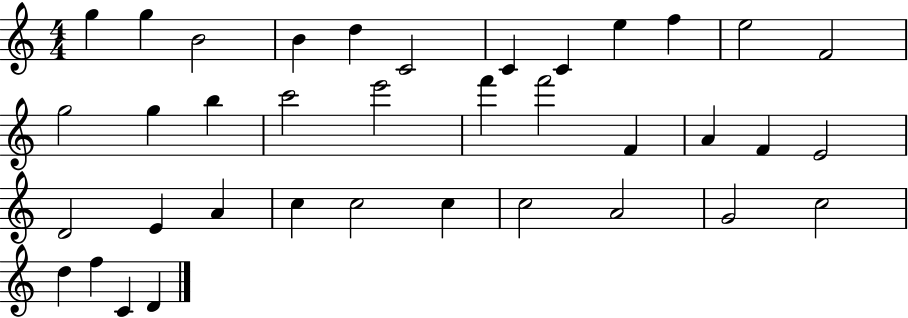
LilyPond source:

{
  \clef treble
  \numericTimeSignature
  \time 4/4
  \key c \major
  g''4 g''4 b'2 | b'4 d''4 c'2 | c'4 c'4 e''4 f''4 | e''2 f'2 | \break g''2 g''4 b''4 | c'''2 e'''2 | f'''4 f'''2 f'4 | a'4 f'4 e'2 | \break d'2 e'4 a'4 | c''4 c''2 c''4 | c''2 a'2 | g'2 c''2 | \break d''4 f''4 c'4 d'4 | \bar "|."
}